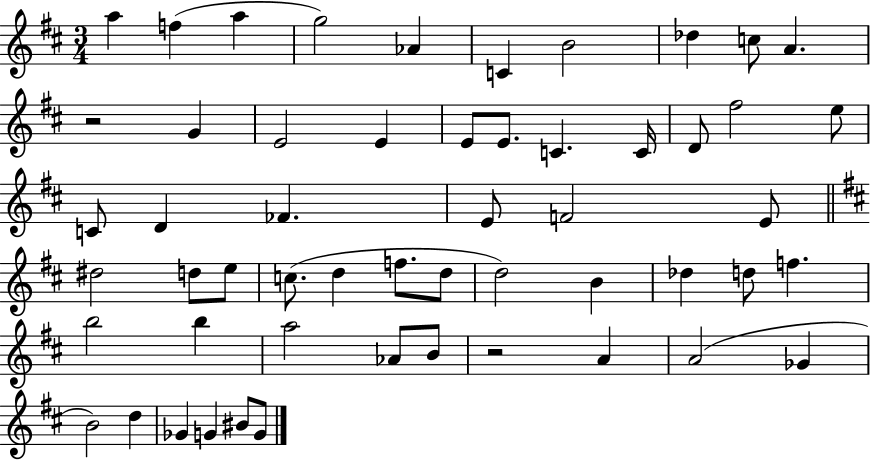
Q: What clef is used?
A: treble